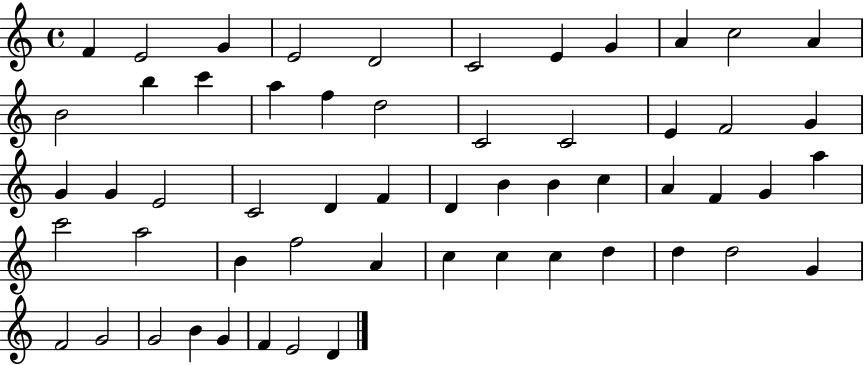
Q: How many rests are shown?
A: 0